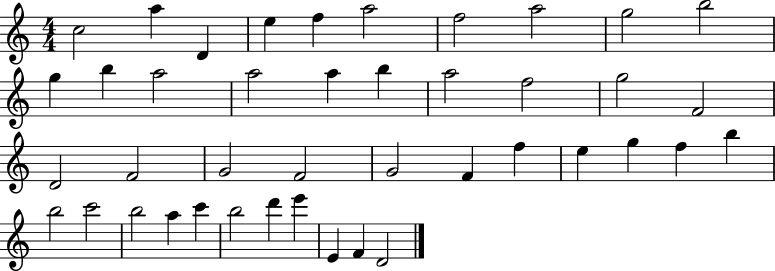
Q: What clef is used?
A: treble